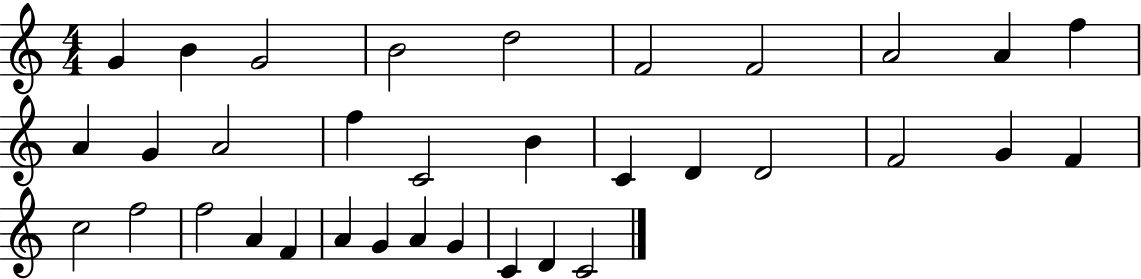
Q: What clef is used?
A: treble